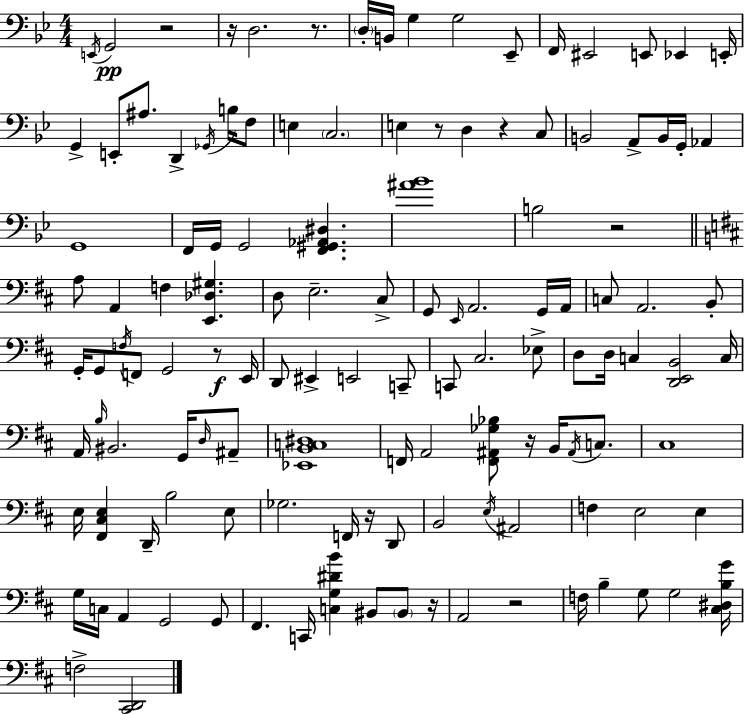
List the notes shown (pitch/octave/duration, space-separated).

{E2/s} G2/h R/h R/s D3/h. R/e. D3/s B2/s G3/q G3/h Eb2/e F2/s E#2/h E2/e Eb2/q E2/s G2/q E2/e A#3/e. D2/q {Gb2/s} B3/s F3/e E3/q C3/h. E3/q R/e D3/q R/q C3/e B2/h A2/e B2/s G2/s Ab2/q G2/w F2/s G2/s G2/h [F2,G#2,Ab2,D#3]/q. [A#4,Bb4]/w B3/h R/h A3/e A2/q F3/q [E2,Db3,G#3]/q. D3/e E3/h. C#3/e G2/e {E2/s} A2/h. G2/s A2/s C3/e A2/h. B2/e G2/s G2/e {F3/s} F2/e G2/h R/e E2/s D2/e E#2/q E2/h C2/e C2/e C#3/h. Eb3/e D3/e D3/s C3/q [D2,E2,B2]/h C3/s A2/s {B3/s} B#2/h. G2/s {D3/s} A#2/e [Eb2,B2,C3,D#3]/w F2/s A2/h [F2,A#2,Gb3,Bb3]/e R/s B2/s {A#2/s} C3/e. C#3/w E3/s [F#2,C#3,E3]/q D2/s B3/h E3/e Gb3/h. F2/s R/s D2/e B2/h {E3/s} A#2/h F3/q E3/h E3/q G3/s C3/s A2/q G2/h G2/e F#2/q. C2/s [C3,G3,D#4,B4]/q B#2/e B#2/e R/s A2/h R/h F3/s B3/q G3/e G3/h [C#3,D#3,B3,G4]/s F3/h [C#2,D2]/h